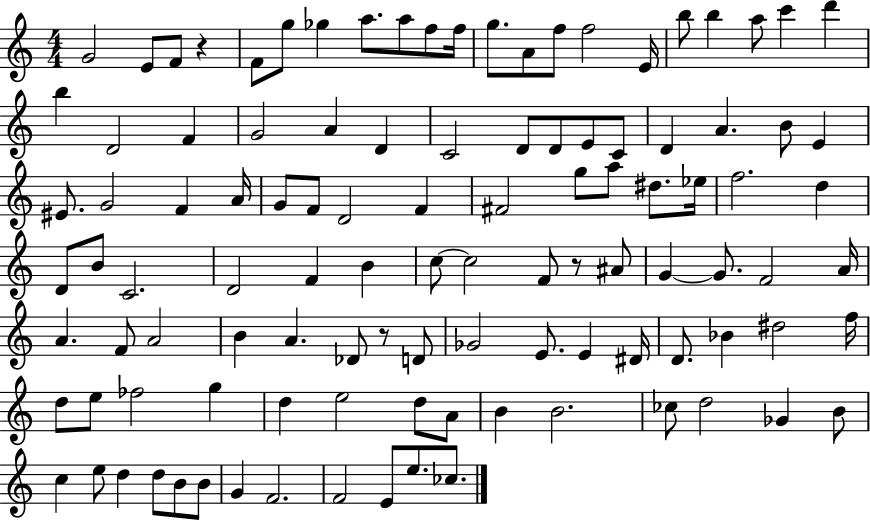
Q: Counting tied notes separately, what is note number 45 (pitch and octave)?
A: G5